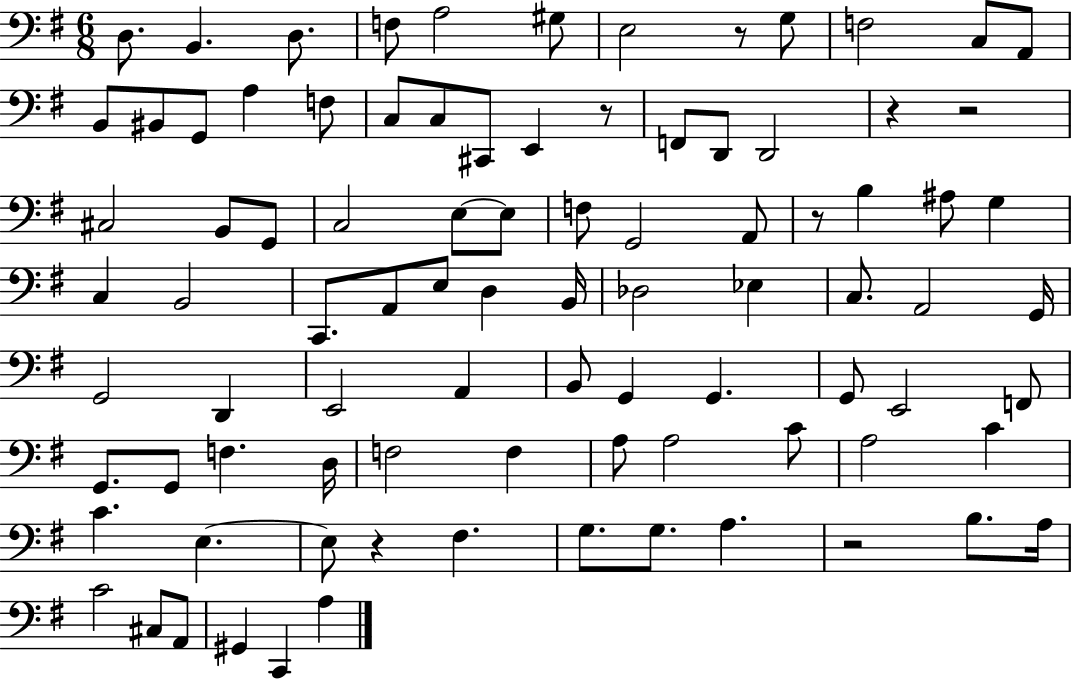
X:1
T:
M:6/8
L:1/8
K:G clef=bass
D,3/2 B,,3 D,3/2 | =F, A,4 ^G, | E,4 z G, | =F,4 C, A,, |
B,, ^B,, G,, A,2 =F, | C, C, ^C,, E,,2 z | =F,, D,, D,,4 | z2 z4 |
^C,4 B,, G,, | C,4 E,- E, | =F, G,,4 A,, | z B,2 ^A, G,2 |
C,2 B,,4 | C,,3/2 A,, E, D,2 B,,/2 | _D,4 _E,2 | C,3/2 A,,4 G,,/2 |
G,,4 D,,2 | E,,4 A,,2 | B,, G,,2 G,,3 | G,, E,,4 =F,, |
G,,3/2 G,, =F,3 D,/2 | =F,4 =F,2 | A, A,4 C | A,4 C2 |
C3 E,3- | E, z2 F,3 | G,3/2 G,3/2 A,3 | z4 B,3/2 A,/2 |
C4 ^C, A,, | ^G,,2 C,,2 A,2 |]